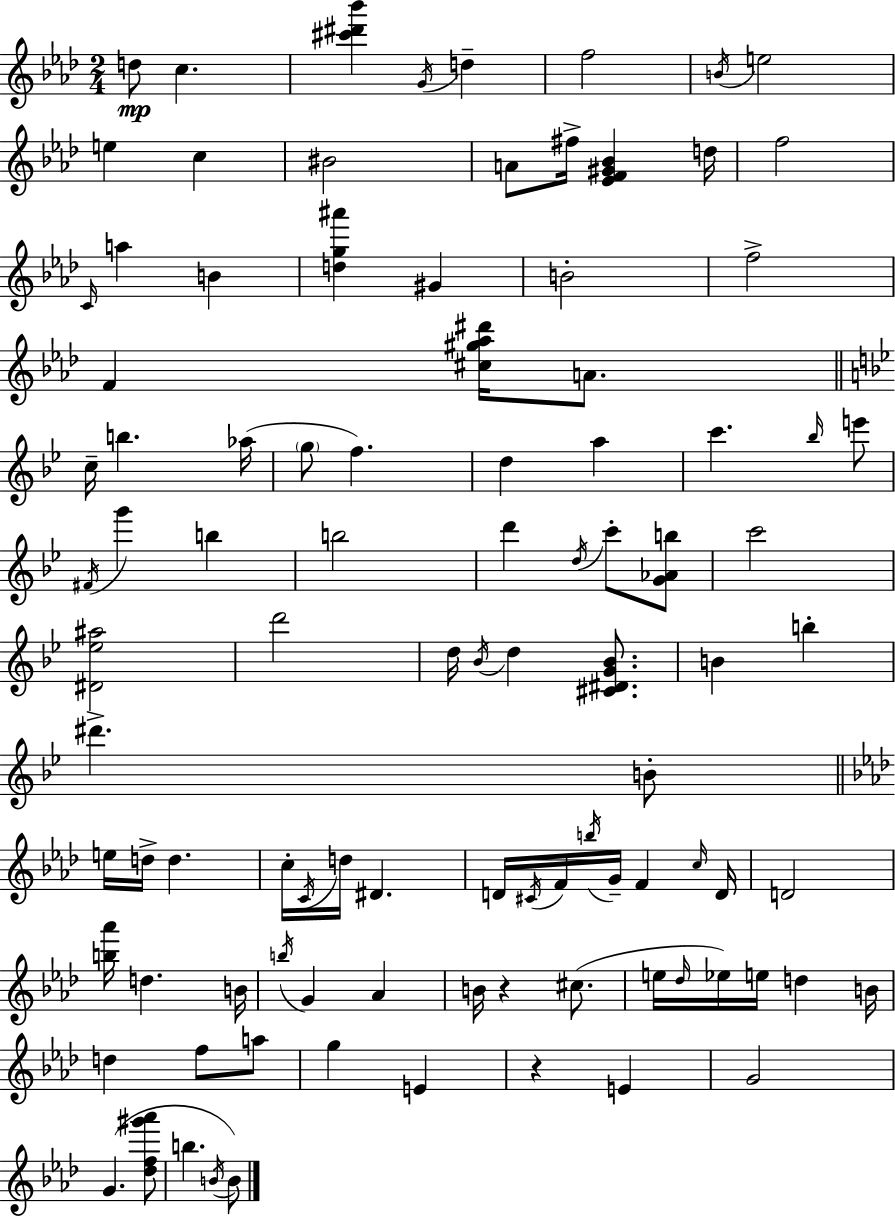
{
  \clef treble
  \numericTimeSignature
  \time 2/4
  \key aes \major
  d''8\mp c''4. | <cis''' dis''' bes'''>4 \acciaccatura { g'16 } d''4-- | f''2 | \acciaccatura { b'16 } e''2 | \break e''4 c''4 | bis'2 | a'8 fis''16-> <ees' f' gis' bes'>4 d''16 | f''2 | \break \grace { c'16 } a''4 b'4 | <d'' g'' ais'''>4 gis'4 | b'2-. | f''2-> | \break f'4 <cis'' gis'' aes'' dis'''>16 a'8. | \bar "||" \break \key bes \major c''16-- b''4. aes''16( | \parenthesize g''8 f''4.) | d''4 a''4 | c'''4. \grace { bes''16 } e'''8 | \break \acciaccatura { fis'16 } g'''4 b''4 | b''2 | d'''4 \acciaccatura { d''16 } c'''8-. <g' aes' b''>8 | c'''2 | \break <dis' ees'' ais''>2 | d'''2 | d''16 \acciaccatura { bes'16 } d''4 <cis' dis' g' bes'>8. | b'4 b''4-. | \break dis'''4.-> b'8-. | \bar "||" \break \key f \minor e''16 d''16-> d''4. | c''16-. \acciaccatura { c'16 } d''16 dis'4. | d'16 \acciaccatura { cis'16 } f'16 \acciaccatura { b''16 } g'16-- f'4 \grace { c''16 } d'16 | d'2 | \break <b'' aes'''>16 d''4. b'16 | \acciaccatura { b''16 } g'4 aes'4 | b'16 r4 cis''8.( | e''16 \grace { des''16 } ees''16) e''16 d''4 b'16 | \break d''4 f''8 a''8 | g''4 e'4 | r4 e'4 | g'2 | \break g'4.( <des'' f'' gis''' aes'''>8 | b''4. \acciaccatura { b'16 } b'8) | \bar "|."
}